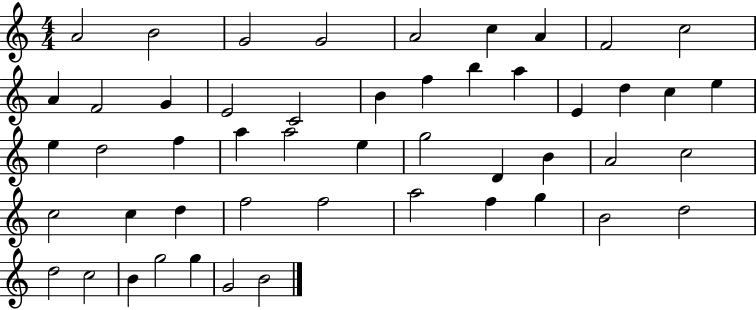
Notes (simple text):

A4/h B4/h G4/h G4/h A4/h C5/q A4/q F4/h C5/h A4/q F4/h G4/q E4/h C4/h B4/q F5/q B5/q A5/q E4/q D5/q C5/q E5/q E5/q D5/h F5/q A5/q A5/h E5/q G5/h D4/q B4/q A4/h C5/h C5/h C5/q D5/q F5/h F5/h A5/h F5/q G5/q B4/h D5/h D5/h C5/h B4/q G5/h G5/q G4/h B4/h